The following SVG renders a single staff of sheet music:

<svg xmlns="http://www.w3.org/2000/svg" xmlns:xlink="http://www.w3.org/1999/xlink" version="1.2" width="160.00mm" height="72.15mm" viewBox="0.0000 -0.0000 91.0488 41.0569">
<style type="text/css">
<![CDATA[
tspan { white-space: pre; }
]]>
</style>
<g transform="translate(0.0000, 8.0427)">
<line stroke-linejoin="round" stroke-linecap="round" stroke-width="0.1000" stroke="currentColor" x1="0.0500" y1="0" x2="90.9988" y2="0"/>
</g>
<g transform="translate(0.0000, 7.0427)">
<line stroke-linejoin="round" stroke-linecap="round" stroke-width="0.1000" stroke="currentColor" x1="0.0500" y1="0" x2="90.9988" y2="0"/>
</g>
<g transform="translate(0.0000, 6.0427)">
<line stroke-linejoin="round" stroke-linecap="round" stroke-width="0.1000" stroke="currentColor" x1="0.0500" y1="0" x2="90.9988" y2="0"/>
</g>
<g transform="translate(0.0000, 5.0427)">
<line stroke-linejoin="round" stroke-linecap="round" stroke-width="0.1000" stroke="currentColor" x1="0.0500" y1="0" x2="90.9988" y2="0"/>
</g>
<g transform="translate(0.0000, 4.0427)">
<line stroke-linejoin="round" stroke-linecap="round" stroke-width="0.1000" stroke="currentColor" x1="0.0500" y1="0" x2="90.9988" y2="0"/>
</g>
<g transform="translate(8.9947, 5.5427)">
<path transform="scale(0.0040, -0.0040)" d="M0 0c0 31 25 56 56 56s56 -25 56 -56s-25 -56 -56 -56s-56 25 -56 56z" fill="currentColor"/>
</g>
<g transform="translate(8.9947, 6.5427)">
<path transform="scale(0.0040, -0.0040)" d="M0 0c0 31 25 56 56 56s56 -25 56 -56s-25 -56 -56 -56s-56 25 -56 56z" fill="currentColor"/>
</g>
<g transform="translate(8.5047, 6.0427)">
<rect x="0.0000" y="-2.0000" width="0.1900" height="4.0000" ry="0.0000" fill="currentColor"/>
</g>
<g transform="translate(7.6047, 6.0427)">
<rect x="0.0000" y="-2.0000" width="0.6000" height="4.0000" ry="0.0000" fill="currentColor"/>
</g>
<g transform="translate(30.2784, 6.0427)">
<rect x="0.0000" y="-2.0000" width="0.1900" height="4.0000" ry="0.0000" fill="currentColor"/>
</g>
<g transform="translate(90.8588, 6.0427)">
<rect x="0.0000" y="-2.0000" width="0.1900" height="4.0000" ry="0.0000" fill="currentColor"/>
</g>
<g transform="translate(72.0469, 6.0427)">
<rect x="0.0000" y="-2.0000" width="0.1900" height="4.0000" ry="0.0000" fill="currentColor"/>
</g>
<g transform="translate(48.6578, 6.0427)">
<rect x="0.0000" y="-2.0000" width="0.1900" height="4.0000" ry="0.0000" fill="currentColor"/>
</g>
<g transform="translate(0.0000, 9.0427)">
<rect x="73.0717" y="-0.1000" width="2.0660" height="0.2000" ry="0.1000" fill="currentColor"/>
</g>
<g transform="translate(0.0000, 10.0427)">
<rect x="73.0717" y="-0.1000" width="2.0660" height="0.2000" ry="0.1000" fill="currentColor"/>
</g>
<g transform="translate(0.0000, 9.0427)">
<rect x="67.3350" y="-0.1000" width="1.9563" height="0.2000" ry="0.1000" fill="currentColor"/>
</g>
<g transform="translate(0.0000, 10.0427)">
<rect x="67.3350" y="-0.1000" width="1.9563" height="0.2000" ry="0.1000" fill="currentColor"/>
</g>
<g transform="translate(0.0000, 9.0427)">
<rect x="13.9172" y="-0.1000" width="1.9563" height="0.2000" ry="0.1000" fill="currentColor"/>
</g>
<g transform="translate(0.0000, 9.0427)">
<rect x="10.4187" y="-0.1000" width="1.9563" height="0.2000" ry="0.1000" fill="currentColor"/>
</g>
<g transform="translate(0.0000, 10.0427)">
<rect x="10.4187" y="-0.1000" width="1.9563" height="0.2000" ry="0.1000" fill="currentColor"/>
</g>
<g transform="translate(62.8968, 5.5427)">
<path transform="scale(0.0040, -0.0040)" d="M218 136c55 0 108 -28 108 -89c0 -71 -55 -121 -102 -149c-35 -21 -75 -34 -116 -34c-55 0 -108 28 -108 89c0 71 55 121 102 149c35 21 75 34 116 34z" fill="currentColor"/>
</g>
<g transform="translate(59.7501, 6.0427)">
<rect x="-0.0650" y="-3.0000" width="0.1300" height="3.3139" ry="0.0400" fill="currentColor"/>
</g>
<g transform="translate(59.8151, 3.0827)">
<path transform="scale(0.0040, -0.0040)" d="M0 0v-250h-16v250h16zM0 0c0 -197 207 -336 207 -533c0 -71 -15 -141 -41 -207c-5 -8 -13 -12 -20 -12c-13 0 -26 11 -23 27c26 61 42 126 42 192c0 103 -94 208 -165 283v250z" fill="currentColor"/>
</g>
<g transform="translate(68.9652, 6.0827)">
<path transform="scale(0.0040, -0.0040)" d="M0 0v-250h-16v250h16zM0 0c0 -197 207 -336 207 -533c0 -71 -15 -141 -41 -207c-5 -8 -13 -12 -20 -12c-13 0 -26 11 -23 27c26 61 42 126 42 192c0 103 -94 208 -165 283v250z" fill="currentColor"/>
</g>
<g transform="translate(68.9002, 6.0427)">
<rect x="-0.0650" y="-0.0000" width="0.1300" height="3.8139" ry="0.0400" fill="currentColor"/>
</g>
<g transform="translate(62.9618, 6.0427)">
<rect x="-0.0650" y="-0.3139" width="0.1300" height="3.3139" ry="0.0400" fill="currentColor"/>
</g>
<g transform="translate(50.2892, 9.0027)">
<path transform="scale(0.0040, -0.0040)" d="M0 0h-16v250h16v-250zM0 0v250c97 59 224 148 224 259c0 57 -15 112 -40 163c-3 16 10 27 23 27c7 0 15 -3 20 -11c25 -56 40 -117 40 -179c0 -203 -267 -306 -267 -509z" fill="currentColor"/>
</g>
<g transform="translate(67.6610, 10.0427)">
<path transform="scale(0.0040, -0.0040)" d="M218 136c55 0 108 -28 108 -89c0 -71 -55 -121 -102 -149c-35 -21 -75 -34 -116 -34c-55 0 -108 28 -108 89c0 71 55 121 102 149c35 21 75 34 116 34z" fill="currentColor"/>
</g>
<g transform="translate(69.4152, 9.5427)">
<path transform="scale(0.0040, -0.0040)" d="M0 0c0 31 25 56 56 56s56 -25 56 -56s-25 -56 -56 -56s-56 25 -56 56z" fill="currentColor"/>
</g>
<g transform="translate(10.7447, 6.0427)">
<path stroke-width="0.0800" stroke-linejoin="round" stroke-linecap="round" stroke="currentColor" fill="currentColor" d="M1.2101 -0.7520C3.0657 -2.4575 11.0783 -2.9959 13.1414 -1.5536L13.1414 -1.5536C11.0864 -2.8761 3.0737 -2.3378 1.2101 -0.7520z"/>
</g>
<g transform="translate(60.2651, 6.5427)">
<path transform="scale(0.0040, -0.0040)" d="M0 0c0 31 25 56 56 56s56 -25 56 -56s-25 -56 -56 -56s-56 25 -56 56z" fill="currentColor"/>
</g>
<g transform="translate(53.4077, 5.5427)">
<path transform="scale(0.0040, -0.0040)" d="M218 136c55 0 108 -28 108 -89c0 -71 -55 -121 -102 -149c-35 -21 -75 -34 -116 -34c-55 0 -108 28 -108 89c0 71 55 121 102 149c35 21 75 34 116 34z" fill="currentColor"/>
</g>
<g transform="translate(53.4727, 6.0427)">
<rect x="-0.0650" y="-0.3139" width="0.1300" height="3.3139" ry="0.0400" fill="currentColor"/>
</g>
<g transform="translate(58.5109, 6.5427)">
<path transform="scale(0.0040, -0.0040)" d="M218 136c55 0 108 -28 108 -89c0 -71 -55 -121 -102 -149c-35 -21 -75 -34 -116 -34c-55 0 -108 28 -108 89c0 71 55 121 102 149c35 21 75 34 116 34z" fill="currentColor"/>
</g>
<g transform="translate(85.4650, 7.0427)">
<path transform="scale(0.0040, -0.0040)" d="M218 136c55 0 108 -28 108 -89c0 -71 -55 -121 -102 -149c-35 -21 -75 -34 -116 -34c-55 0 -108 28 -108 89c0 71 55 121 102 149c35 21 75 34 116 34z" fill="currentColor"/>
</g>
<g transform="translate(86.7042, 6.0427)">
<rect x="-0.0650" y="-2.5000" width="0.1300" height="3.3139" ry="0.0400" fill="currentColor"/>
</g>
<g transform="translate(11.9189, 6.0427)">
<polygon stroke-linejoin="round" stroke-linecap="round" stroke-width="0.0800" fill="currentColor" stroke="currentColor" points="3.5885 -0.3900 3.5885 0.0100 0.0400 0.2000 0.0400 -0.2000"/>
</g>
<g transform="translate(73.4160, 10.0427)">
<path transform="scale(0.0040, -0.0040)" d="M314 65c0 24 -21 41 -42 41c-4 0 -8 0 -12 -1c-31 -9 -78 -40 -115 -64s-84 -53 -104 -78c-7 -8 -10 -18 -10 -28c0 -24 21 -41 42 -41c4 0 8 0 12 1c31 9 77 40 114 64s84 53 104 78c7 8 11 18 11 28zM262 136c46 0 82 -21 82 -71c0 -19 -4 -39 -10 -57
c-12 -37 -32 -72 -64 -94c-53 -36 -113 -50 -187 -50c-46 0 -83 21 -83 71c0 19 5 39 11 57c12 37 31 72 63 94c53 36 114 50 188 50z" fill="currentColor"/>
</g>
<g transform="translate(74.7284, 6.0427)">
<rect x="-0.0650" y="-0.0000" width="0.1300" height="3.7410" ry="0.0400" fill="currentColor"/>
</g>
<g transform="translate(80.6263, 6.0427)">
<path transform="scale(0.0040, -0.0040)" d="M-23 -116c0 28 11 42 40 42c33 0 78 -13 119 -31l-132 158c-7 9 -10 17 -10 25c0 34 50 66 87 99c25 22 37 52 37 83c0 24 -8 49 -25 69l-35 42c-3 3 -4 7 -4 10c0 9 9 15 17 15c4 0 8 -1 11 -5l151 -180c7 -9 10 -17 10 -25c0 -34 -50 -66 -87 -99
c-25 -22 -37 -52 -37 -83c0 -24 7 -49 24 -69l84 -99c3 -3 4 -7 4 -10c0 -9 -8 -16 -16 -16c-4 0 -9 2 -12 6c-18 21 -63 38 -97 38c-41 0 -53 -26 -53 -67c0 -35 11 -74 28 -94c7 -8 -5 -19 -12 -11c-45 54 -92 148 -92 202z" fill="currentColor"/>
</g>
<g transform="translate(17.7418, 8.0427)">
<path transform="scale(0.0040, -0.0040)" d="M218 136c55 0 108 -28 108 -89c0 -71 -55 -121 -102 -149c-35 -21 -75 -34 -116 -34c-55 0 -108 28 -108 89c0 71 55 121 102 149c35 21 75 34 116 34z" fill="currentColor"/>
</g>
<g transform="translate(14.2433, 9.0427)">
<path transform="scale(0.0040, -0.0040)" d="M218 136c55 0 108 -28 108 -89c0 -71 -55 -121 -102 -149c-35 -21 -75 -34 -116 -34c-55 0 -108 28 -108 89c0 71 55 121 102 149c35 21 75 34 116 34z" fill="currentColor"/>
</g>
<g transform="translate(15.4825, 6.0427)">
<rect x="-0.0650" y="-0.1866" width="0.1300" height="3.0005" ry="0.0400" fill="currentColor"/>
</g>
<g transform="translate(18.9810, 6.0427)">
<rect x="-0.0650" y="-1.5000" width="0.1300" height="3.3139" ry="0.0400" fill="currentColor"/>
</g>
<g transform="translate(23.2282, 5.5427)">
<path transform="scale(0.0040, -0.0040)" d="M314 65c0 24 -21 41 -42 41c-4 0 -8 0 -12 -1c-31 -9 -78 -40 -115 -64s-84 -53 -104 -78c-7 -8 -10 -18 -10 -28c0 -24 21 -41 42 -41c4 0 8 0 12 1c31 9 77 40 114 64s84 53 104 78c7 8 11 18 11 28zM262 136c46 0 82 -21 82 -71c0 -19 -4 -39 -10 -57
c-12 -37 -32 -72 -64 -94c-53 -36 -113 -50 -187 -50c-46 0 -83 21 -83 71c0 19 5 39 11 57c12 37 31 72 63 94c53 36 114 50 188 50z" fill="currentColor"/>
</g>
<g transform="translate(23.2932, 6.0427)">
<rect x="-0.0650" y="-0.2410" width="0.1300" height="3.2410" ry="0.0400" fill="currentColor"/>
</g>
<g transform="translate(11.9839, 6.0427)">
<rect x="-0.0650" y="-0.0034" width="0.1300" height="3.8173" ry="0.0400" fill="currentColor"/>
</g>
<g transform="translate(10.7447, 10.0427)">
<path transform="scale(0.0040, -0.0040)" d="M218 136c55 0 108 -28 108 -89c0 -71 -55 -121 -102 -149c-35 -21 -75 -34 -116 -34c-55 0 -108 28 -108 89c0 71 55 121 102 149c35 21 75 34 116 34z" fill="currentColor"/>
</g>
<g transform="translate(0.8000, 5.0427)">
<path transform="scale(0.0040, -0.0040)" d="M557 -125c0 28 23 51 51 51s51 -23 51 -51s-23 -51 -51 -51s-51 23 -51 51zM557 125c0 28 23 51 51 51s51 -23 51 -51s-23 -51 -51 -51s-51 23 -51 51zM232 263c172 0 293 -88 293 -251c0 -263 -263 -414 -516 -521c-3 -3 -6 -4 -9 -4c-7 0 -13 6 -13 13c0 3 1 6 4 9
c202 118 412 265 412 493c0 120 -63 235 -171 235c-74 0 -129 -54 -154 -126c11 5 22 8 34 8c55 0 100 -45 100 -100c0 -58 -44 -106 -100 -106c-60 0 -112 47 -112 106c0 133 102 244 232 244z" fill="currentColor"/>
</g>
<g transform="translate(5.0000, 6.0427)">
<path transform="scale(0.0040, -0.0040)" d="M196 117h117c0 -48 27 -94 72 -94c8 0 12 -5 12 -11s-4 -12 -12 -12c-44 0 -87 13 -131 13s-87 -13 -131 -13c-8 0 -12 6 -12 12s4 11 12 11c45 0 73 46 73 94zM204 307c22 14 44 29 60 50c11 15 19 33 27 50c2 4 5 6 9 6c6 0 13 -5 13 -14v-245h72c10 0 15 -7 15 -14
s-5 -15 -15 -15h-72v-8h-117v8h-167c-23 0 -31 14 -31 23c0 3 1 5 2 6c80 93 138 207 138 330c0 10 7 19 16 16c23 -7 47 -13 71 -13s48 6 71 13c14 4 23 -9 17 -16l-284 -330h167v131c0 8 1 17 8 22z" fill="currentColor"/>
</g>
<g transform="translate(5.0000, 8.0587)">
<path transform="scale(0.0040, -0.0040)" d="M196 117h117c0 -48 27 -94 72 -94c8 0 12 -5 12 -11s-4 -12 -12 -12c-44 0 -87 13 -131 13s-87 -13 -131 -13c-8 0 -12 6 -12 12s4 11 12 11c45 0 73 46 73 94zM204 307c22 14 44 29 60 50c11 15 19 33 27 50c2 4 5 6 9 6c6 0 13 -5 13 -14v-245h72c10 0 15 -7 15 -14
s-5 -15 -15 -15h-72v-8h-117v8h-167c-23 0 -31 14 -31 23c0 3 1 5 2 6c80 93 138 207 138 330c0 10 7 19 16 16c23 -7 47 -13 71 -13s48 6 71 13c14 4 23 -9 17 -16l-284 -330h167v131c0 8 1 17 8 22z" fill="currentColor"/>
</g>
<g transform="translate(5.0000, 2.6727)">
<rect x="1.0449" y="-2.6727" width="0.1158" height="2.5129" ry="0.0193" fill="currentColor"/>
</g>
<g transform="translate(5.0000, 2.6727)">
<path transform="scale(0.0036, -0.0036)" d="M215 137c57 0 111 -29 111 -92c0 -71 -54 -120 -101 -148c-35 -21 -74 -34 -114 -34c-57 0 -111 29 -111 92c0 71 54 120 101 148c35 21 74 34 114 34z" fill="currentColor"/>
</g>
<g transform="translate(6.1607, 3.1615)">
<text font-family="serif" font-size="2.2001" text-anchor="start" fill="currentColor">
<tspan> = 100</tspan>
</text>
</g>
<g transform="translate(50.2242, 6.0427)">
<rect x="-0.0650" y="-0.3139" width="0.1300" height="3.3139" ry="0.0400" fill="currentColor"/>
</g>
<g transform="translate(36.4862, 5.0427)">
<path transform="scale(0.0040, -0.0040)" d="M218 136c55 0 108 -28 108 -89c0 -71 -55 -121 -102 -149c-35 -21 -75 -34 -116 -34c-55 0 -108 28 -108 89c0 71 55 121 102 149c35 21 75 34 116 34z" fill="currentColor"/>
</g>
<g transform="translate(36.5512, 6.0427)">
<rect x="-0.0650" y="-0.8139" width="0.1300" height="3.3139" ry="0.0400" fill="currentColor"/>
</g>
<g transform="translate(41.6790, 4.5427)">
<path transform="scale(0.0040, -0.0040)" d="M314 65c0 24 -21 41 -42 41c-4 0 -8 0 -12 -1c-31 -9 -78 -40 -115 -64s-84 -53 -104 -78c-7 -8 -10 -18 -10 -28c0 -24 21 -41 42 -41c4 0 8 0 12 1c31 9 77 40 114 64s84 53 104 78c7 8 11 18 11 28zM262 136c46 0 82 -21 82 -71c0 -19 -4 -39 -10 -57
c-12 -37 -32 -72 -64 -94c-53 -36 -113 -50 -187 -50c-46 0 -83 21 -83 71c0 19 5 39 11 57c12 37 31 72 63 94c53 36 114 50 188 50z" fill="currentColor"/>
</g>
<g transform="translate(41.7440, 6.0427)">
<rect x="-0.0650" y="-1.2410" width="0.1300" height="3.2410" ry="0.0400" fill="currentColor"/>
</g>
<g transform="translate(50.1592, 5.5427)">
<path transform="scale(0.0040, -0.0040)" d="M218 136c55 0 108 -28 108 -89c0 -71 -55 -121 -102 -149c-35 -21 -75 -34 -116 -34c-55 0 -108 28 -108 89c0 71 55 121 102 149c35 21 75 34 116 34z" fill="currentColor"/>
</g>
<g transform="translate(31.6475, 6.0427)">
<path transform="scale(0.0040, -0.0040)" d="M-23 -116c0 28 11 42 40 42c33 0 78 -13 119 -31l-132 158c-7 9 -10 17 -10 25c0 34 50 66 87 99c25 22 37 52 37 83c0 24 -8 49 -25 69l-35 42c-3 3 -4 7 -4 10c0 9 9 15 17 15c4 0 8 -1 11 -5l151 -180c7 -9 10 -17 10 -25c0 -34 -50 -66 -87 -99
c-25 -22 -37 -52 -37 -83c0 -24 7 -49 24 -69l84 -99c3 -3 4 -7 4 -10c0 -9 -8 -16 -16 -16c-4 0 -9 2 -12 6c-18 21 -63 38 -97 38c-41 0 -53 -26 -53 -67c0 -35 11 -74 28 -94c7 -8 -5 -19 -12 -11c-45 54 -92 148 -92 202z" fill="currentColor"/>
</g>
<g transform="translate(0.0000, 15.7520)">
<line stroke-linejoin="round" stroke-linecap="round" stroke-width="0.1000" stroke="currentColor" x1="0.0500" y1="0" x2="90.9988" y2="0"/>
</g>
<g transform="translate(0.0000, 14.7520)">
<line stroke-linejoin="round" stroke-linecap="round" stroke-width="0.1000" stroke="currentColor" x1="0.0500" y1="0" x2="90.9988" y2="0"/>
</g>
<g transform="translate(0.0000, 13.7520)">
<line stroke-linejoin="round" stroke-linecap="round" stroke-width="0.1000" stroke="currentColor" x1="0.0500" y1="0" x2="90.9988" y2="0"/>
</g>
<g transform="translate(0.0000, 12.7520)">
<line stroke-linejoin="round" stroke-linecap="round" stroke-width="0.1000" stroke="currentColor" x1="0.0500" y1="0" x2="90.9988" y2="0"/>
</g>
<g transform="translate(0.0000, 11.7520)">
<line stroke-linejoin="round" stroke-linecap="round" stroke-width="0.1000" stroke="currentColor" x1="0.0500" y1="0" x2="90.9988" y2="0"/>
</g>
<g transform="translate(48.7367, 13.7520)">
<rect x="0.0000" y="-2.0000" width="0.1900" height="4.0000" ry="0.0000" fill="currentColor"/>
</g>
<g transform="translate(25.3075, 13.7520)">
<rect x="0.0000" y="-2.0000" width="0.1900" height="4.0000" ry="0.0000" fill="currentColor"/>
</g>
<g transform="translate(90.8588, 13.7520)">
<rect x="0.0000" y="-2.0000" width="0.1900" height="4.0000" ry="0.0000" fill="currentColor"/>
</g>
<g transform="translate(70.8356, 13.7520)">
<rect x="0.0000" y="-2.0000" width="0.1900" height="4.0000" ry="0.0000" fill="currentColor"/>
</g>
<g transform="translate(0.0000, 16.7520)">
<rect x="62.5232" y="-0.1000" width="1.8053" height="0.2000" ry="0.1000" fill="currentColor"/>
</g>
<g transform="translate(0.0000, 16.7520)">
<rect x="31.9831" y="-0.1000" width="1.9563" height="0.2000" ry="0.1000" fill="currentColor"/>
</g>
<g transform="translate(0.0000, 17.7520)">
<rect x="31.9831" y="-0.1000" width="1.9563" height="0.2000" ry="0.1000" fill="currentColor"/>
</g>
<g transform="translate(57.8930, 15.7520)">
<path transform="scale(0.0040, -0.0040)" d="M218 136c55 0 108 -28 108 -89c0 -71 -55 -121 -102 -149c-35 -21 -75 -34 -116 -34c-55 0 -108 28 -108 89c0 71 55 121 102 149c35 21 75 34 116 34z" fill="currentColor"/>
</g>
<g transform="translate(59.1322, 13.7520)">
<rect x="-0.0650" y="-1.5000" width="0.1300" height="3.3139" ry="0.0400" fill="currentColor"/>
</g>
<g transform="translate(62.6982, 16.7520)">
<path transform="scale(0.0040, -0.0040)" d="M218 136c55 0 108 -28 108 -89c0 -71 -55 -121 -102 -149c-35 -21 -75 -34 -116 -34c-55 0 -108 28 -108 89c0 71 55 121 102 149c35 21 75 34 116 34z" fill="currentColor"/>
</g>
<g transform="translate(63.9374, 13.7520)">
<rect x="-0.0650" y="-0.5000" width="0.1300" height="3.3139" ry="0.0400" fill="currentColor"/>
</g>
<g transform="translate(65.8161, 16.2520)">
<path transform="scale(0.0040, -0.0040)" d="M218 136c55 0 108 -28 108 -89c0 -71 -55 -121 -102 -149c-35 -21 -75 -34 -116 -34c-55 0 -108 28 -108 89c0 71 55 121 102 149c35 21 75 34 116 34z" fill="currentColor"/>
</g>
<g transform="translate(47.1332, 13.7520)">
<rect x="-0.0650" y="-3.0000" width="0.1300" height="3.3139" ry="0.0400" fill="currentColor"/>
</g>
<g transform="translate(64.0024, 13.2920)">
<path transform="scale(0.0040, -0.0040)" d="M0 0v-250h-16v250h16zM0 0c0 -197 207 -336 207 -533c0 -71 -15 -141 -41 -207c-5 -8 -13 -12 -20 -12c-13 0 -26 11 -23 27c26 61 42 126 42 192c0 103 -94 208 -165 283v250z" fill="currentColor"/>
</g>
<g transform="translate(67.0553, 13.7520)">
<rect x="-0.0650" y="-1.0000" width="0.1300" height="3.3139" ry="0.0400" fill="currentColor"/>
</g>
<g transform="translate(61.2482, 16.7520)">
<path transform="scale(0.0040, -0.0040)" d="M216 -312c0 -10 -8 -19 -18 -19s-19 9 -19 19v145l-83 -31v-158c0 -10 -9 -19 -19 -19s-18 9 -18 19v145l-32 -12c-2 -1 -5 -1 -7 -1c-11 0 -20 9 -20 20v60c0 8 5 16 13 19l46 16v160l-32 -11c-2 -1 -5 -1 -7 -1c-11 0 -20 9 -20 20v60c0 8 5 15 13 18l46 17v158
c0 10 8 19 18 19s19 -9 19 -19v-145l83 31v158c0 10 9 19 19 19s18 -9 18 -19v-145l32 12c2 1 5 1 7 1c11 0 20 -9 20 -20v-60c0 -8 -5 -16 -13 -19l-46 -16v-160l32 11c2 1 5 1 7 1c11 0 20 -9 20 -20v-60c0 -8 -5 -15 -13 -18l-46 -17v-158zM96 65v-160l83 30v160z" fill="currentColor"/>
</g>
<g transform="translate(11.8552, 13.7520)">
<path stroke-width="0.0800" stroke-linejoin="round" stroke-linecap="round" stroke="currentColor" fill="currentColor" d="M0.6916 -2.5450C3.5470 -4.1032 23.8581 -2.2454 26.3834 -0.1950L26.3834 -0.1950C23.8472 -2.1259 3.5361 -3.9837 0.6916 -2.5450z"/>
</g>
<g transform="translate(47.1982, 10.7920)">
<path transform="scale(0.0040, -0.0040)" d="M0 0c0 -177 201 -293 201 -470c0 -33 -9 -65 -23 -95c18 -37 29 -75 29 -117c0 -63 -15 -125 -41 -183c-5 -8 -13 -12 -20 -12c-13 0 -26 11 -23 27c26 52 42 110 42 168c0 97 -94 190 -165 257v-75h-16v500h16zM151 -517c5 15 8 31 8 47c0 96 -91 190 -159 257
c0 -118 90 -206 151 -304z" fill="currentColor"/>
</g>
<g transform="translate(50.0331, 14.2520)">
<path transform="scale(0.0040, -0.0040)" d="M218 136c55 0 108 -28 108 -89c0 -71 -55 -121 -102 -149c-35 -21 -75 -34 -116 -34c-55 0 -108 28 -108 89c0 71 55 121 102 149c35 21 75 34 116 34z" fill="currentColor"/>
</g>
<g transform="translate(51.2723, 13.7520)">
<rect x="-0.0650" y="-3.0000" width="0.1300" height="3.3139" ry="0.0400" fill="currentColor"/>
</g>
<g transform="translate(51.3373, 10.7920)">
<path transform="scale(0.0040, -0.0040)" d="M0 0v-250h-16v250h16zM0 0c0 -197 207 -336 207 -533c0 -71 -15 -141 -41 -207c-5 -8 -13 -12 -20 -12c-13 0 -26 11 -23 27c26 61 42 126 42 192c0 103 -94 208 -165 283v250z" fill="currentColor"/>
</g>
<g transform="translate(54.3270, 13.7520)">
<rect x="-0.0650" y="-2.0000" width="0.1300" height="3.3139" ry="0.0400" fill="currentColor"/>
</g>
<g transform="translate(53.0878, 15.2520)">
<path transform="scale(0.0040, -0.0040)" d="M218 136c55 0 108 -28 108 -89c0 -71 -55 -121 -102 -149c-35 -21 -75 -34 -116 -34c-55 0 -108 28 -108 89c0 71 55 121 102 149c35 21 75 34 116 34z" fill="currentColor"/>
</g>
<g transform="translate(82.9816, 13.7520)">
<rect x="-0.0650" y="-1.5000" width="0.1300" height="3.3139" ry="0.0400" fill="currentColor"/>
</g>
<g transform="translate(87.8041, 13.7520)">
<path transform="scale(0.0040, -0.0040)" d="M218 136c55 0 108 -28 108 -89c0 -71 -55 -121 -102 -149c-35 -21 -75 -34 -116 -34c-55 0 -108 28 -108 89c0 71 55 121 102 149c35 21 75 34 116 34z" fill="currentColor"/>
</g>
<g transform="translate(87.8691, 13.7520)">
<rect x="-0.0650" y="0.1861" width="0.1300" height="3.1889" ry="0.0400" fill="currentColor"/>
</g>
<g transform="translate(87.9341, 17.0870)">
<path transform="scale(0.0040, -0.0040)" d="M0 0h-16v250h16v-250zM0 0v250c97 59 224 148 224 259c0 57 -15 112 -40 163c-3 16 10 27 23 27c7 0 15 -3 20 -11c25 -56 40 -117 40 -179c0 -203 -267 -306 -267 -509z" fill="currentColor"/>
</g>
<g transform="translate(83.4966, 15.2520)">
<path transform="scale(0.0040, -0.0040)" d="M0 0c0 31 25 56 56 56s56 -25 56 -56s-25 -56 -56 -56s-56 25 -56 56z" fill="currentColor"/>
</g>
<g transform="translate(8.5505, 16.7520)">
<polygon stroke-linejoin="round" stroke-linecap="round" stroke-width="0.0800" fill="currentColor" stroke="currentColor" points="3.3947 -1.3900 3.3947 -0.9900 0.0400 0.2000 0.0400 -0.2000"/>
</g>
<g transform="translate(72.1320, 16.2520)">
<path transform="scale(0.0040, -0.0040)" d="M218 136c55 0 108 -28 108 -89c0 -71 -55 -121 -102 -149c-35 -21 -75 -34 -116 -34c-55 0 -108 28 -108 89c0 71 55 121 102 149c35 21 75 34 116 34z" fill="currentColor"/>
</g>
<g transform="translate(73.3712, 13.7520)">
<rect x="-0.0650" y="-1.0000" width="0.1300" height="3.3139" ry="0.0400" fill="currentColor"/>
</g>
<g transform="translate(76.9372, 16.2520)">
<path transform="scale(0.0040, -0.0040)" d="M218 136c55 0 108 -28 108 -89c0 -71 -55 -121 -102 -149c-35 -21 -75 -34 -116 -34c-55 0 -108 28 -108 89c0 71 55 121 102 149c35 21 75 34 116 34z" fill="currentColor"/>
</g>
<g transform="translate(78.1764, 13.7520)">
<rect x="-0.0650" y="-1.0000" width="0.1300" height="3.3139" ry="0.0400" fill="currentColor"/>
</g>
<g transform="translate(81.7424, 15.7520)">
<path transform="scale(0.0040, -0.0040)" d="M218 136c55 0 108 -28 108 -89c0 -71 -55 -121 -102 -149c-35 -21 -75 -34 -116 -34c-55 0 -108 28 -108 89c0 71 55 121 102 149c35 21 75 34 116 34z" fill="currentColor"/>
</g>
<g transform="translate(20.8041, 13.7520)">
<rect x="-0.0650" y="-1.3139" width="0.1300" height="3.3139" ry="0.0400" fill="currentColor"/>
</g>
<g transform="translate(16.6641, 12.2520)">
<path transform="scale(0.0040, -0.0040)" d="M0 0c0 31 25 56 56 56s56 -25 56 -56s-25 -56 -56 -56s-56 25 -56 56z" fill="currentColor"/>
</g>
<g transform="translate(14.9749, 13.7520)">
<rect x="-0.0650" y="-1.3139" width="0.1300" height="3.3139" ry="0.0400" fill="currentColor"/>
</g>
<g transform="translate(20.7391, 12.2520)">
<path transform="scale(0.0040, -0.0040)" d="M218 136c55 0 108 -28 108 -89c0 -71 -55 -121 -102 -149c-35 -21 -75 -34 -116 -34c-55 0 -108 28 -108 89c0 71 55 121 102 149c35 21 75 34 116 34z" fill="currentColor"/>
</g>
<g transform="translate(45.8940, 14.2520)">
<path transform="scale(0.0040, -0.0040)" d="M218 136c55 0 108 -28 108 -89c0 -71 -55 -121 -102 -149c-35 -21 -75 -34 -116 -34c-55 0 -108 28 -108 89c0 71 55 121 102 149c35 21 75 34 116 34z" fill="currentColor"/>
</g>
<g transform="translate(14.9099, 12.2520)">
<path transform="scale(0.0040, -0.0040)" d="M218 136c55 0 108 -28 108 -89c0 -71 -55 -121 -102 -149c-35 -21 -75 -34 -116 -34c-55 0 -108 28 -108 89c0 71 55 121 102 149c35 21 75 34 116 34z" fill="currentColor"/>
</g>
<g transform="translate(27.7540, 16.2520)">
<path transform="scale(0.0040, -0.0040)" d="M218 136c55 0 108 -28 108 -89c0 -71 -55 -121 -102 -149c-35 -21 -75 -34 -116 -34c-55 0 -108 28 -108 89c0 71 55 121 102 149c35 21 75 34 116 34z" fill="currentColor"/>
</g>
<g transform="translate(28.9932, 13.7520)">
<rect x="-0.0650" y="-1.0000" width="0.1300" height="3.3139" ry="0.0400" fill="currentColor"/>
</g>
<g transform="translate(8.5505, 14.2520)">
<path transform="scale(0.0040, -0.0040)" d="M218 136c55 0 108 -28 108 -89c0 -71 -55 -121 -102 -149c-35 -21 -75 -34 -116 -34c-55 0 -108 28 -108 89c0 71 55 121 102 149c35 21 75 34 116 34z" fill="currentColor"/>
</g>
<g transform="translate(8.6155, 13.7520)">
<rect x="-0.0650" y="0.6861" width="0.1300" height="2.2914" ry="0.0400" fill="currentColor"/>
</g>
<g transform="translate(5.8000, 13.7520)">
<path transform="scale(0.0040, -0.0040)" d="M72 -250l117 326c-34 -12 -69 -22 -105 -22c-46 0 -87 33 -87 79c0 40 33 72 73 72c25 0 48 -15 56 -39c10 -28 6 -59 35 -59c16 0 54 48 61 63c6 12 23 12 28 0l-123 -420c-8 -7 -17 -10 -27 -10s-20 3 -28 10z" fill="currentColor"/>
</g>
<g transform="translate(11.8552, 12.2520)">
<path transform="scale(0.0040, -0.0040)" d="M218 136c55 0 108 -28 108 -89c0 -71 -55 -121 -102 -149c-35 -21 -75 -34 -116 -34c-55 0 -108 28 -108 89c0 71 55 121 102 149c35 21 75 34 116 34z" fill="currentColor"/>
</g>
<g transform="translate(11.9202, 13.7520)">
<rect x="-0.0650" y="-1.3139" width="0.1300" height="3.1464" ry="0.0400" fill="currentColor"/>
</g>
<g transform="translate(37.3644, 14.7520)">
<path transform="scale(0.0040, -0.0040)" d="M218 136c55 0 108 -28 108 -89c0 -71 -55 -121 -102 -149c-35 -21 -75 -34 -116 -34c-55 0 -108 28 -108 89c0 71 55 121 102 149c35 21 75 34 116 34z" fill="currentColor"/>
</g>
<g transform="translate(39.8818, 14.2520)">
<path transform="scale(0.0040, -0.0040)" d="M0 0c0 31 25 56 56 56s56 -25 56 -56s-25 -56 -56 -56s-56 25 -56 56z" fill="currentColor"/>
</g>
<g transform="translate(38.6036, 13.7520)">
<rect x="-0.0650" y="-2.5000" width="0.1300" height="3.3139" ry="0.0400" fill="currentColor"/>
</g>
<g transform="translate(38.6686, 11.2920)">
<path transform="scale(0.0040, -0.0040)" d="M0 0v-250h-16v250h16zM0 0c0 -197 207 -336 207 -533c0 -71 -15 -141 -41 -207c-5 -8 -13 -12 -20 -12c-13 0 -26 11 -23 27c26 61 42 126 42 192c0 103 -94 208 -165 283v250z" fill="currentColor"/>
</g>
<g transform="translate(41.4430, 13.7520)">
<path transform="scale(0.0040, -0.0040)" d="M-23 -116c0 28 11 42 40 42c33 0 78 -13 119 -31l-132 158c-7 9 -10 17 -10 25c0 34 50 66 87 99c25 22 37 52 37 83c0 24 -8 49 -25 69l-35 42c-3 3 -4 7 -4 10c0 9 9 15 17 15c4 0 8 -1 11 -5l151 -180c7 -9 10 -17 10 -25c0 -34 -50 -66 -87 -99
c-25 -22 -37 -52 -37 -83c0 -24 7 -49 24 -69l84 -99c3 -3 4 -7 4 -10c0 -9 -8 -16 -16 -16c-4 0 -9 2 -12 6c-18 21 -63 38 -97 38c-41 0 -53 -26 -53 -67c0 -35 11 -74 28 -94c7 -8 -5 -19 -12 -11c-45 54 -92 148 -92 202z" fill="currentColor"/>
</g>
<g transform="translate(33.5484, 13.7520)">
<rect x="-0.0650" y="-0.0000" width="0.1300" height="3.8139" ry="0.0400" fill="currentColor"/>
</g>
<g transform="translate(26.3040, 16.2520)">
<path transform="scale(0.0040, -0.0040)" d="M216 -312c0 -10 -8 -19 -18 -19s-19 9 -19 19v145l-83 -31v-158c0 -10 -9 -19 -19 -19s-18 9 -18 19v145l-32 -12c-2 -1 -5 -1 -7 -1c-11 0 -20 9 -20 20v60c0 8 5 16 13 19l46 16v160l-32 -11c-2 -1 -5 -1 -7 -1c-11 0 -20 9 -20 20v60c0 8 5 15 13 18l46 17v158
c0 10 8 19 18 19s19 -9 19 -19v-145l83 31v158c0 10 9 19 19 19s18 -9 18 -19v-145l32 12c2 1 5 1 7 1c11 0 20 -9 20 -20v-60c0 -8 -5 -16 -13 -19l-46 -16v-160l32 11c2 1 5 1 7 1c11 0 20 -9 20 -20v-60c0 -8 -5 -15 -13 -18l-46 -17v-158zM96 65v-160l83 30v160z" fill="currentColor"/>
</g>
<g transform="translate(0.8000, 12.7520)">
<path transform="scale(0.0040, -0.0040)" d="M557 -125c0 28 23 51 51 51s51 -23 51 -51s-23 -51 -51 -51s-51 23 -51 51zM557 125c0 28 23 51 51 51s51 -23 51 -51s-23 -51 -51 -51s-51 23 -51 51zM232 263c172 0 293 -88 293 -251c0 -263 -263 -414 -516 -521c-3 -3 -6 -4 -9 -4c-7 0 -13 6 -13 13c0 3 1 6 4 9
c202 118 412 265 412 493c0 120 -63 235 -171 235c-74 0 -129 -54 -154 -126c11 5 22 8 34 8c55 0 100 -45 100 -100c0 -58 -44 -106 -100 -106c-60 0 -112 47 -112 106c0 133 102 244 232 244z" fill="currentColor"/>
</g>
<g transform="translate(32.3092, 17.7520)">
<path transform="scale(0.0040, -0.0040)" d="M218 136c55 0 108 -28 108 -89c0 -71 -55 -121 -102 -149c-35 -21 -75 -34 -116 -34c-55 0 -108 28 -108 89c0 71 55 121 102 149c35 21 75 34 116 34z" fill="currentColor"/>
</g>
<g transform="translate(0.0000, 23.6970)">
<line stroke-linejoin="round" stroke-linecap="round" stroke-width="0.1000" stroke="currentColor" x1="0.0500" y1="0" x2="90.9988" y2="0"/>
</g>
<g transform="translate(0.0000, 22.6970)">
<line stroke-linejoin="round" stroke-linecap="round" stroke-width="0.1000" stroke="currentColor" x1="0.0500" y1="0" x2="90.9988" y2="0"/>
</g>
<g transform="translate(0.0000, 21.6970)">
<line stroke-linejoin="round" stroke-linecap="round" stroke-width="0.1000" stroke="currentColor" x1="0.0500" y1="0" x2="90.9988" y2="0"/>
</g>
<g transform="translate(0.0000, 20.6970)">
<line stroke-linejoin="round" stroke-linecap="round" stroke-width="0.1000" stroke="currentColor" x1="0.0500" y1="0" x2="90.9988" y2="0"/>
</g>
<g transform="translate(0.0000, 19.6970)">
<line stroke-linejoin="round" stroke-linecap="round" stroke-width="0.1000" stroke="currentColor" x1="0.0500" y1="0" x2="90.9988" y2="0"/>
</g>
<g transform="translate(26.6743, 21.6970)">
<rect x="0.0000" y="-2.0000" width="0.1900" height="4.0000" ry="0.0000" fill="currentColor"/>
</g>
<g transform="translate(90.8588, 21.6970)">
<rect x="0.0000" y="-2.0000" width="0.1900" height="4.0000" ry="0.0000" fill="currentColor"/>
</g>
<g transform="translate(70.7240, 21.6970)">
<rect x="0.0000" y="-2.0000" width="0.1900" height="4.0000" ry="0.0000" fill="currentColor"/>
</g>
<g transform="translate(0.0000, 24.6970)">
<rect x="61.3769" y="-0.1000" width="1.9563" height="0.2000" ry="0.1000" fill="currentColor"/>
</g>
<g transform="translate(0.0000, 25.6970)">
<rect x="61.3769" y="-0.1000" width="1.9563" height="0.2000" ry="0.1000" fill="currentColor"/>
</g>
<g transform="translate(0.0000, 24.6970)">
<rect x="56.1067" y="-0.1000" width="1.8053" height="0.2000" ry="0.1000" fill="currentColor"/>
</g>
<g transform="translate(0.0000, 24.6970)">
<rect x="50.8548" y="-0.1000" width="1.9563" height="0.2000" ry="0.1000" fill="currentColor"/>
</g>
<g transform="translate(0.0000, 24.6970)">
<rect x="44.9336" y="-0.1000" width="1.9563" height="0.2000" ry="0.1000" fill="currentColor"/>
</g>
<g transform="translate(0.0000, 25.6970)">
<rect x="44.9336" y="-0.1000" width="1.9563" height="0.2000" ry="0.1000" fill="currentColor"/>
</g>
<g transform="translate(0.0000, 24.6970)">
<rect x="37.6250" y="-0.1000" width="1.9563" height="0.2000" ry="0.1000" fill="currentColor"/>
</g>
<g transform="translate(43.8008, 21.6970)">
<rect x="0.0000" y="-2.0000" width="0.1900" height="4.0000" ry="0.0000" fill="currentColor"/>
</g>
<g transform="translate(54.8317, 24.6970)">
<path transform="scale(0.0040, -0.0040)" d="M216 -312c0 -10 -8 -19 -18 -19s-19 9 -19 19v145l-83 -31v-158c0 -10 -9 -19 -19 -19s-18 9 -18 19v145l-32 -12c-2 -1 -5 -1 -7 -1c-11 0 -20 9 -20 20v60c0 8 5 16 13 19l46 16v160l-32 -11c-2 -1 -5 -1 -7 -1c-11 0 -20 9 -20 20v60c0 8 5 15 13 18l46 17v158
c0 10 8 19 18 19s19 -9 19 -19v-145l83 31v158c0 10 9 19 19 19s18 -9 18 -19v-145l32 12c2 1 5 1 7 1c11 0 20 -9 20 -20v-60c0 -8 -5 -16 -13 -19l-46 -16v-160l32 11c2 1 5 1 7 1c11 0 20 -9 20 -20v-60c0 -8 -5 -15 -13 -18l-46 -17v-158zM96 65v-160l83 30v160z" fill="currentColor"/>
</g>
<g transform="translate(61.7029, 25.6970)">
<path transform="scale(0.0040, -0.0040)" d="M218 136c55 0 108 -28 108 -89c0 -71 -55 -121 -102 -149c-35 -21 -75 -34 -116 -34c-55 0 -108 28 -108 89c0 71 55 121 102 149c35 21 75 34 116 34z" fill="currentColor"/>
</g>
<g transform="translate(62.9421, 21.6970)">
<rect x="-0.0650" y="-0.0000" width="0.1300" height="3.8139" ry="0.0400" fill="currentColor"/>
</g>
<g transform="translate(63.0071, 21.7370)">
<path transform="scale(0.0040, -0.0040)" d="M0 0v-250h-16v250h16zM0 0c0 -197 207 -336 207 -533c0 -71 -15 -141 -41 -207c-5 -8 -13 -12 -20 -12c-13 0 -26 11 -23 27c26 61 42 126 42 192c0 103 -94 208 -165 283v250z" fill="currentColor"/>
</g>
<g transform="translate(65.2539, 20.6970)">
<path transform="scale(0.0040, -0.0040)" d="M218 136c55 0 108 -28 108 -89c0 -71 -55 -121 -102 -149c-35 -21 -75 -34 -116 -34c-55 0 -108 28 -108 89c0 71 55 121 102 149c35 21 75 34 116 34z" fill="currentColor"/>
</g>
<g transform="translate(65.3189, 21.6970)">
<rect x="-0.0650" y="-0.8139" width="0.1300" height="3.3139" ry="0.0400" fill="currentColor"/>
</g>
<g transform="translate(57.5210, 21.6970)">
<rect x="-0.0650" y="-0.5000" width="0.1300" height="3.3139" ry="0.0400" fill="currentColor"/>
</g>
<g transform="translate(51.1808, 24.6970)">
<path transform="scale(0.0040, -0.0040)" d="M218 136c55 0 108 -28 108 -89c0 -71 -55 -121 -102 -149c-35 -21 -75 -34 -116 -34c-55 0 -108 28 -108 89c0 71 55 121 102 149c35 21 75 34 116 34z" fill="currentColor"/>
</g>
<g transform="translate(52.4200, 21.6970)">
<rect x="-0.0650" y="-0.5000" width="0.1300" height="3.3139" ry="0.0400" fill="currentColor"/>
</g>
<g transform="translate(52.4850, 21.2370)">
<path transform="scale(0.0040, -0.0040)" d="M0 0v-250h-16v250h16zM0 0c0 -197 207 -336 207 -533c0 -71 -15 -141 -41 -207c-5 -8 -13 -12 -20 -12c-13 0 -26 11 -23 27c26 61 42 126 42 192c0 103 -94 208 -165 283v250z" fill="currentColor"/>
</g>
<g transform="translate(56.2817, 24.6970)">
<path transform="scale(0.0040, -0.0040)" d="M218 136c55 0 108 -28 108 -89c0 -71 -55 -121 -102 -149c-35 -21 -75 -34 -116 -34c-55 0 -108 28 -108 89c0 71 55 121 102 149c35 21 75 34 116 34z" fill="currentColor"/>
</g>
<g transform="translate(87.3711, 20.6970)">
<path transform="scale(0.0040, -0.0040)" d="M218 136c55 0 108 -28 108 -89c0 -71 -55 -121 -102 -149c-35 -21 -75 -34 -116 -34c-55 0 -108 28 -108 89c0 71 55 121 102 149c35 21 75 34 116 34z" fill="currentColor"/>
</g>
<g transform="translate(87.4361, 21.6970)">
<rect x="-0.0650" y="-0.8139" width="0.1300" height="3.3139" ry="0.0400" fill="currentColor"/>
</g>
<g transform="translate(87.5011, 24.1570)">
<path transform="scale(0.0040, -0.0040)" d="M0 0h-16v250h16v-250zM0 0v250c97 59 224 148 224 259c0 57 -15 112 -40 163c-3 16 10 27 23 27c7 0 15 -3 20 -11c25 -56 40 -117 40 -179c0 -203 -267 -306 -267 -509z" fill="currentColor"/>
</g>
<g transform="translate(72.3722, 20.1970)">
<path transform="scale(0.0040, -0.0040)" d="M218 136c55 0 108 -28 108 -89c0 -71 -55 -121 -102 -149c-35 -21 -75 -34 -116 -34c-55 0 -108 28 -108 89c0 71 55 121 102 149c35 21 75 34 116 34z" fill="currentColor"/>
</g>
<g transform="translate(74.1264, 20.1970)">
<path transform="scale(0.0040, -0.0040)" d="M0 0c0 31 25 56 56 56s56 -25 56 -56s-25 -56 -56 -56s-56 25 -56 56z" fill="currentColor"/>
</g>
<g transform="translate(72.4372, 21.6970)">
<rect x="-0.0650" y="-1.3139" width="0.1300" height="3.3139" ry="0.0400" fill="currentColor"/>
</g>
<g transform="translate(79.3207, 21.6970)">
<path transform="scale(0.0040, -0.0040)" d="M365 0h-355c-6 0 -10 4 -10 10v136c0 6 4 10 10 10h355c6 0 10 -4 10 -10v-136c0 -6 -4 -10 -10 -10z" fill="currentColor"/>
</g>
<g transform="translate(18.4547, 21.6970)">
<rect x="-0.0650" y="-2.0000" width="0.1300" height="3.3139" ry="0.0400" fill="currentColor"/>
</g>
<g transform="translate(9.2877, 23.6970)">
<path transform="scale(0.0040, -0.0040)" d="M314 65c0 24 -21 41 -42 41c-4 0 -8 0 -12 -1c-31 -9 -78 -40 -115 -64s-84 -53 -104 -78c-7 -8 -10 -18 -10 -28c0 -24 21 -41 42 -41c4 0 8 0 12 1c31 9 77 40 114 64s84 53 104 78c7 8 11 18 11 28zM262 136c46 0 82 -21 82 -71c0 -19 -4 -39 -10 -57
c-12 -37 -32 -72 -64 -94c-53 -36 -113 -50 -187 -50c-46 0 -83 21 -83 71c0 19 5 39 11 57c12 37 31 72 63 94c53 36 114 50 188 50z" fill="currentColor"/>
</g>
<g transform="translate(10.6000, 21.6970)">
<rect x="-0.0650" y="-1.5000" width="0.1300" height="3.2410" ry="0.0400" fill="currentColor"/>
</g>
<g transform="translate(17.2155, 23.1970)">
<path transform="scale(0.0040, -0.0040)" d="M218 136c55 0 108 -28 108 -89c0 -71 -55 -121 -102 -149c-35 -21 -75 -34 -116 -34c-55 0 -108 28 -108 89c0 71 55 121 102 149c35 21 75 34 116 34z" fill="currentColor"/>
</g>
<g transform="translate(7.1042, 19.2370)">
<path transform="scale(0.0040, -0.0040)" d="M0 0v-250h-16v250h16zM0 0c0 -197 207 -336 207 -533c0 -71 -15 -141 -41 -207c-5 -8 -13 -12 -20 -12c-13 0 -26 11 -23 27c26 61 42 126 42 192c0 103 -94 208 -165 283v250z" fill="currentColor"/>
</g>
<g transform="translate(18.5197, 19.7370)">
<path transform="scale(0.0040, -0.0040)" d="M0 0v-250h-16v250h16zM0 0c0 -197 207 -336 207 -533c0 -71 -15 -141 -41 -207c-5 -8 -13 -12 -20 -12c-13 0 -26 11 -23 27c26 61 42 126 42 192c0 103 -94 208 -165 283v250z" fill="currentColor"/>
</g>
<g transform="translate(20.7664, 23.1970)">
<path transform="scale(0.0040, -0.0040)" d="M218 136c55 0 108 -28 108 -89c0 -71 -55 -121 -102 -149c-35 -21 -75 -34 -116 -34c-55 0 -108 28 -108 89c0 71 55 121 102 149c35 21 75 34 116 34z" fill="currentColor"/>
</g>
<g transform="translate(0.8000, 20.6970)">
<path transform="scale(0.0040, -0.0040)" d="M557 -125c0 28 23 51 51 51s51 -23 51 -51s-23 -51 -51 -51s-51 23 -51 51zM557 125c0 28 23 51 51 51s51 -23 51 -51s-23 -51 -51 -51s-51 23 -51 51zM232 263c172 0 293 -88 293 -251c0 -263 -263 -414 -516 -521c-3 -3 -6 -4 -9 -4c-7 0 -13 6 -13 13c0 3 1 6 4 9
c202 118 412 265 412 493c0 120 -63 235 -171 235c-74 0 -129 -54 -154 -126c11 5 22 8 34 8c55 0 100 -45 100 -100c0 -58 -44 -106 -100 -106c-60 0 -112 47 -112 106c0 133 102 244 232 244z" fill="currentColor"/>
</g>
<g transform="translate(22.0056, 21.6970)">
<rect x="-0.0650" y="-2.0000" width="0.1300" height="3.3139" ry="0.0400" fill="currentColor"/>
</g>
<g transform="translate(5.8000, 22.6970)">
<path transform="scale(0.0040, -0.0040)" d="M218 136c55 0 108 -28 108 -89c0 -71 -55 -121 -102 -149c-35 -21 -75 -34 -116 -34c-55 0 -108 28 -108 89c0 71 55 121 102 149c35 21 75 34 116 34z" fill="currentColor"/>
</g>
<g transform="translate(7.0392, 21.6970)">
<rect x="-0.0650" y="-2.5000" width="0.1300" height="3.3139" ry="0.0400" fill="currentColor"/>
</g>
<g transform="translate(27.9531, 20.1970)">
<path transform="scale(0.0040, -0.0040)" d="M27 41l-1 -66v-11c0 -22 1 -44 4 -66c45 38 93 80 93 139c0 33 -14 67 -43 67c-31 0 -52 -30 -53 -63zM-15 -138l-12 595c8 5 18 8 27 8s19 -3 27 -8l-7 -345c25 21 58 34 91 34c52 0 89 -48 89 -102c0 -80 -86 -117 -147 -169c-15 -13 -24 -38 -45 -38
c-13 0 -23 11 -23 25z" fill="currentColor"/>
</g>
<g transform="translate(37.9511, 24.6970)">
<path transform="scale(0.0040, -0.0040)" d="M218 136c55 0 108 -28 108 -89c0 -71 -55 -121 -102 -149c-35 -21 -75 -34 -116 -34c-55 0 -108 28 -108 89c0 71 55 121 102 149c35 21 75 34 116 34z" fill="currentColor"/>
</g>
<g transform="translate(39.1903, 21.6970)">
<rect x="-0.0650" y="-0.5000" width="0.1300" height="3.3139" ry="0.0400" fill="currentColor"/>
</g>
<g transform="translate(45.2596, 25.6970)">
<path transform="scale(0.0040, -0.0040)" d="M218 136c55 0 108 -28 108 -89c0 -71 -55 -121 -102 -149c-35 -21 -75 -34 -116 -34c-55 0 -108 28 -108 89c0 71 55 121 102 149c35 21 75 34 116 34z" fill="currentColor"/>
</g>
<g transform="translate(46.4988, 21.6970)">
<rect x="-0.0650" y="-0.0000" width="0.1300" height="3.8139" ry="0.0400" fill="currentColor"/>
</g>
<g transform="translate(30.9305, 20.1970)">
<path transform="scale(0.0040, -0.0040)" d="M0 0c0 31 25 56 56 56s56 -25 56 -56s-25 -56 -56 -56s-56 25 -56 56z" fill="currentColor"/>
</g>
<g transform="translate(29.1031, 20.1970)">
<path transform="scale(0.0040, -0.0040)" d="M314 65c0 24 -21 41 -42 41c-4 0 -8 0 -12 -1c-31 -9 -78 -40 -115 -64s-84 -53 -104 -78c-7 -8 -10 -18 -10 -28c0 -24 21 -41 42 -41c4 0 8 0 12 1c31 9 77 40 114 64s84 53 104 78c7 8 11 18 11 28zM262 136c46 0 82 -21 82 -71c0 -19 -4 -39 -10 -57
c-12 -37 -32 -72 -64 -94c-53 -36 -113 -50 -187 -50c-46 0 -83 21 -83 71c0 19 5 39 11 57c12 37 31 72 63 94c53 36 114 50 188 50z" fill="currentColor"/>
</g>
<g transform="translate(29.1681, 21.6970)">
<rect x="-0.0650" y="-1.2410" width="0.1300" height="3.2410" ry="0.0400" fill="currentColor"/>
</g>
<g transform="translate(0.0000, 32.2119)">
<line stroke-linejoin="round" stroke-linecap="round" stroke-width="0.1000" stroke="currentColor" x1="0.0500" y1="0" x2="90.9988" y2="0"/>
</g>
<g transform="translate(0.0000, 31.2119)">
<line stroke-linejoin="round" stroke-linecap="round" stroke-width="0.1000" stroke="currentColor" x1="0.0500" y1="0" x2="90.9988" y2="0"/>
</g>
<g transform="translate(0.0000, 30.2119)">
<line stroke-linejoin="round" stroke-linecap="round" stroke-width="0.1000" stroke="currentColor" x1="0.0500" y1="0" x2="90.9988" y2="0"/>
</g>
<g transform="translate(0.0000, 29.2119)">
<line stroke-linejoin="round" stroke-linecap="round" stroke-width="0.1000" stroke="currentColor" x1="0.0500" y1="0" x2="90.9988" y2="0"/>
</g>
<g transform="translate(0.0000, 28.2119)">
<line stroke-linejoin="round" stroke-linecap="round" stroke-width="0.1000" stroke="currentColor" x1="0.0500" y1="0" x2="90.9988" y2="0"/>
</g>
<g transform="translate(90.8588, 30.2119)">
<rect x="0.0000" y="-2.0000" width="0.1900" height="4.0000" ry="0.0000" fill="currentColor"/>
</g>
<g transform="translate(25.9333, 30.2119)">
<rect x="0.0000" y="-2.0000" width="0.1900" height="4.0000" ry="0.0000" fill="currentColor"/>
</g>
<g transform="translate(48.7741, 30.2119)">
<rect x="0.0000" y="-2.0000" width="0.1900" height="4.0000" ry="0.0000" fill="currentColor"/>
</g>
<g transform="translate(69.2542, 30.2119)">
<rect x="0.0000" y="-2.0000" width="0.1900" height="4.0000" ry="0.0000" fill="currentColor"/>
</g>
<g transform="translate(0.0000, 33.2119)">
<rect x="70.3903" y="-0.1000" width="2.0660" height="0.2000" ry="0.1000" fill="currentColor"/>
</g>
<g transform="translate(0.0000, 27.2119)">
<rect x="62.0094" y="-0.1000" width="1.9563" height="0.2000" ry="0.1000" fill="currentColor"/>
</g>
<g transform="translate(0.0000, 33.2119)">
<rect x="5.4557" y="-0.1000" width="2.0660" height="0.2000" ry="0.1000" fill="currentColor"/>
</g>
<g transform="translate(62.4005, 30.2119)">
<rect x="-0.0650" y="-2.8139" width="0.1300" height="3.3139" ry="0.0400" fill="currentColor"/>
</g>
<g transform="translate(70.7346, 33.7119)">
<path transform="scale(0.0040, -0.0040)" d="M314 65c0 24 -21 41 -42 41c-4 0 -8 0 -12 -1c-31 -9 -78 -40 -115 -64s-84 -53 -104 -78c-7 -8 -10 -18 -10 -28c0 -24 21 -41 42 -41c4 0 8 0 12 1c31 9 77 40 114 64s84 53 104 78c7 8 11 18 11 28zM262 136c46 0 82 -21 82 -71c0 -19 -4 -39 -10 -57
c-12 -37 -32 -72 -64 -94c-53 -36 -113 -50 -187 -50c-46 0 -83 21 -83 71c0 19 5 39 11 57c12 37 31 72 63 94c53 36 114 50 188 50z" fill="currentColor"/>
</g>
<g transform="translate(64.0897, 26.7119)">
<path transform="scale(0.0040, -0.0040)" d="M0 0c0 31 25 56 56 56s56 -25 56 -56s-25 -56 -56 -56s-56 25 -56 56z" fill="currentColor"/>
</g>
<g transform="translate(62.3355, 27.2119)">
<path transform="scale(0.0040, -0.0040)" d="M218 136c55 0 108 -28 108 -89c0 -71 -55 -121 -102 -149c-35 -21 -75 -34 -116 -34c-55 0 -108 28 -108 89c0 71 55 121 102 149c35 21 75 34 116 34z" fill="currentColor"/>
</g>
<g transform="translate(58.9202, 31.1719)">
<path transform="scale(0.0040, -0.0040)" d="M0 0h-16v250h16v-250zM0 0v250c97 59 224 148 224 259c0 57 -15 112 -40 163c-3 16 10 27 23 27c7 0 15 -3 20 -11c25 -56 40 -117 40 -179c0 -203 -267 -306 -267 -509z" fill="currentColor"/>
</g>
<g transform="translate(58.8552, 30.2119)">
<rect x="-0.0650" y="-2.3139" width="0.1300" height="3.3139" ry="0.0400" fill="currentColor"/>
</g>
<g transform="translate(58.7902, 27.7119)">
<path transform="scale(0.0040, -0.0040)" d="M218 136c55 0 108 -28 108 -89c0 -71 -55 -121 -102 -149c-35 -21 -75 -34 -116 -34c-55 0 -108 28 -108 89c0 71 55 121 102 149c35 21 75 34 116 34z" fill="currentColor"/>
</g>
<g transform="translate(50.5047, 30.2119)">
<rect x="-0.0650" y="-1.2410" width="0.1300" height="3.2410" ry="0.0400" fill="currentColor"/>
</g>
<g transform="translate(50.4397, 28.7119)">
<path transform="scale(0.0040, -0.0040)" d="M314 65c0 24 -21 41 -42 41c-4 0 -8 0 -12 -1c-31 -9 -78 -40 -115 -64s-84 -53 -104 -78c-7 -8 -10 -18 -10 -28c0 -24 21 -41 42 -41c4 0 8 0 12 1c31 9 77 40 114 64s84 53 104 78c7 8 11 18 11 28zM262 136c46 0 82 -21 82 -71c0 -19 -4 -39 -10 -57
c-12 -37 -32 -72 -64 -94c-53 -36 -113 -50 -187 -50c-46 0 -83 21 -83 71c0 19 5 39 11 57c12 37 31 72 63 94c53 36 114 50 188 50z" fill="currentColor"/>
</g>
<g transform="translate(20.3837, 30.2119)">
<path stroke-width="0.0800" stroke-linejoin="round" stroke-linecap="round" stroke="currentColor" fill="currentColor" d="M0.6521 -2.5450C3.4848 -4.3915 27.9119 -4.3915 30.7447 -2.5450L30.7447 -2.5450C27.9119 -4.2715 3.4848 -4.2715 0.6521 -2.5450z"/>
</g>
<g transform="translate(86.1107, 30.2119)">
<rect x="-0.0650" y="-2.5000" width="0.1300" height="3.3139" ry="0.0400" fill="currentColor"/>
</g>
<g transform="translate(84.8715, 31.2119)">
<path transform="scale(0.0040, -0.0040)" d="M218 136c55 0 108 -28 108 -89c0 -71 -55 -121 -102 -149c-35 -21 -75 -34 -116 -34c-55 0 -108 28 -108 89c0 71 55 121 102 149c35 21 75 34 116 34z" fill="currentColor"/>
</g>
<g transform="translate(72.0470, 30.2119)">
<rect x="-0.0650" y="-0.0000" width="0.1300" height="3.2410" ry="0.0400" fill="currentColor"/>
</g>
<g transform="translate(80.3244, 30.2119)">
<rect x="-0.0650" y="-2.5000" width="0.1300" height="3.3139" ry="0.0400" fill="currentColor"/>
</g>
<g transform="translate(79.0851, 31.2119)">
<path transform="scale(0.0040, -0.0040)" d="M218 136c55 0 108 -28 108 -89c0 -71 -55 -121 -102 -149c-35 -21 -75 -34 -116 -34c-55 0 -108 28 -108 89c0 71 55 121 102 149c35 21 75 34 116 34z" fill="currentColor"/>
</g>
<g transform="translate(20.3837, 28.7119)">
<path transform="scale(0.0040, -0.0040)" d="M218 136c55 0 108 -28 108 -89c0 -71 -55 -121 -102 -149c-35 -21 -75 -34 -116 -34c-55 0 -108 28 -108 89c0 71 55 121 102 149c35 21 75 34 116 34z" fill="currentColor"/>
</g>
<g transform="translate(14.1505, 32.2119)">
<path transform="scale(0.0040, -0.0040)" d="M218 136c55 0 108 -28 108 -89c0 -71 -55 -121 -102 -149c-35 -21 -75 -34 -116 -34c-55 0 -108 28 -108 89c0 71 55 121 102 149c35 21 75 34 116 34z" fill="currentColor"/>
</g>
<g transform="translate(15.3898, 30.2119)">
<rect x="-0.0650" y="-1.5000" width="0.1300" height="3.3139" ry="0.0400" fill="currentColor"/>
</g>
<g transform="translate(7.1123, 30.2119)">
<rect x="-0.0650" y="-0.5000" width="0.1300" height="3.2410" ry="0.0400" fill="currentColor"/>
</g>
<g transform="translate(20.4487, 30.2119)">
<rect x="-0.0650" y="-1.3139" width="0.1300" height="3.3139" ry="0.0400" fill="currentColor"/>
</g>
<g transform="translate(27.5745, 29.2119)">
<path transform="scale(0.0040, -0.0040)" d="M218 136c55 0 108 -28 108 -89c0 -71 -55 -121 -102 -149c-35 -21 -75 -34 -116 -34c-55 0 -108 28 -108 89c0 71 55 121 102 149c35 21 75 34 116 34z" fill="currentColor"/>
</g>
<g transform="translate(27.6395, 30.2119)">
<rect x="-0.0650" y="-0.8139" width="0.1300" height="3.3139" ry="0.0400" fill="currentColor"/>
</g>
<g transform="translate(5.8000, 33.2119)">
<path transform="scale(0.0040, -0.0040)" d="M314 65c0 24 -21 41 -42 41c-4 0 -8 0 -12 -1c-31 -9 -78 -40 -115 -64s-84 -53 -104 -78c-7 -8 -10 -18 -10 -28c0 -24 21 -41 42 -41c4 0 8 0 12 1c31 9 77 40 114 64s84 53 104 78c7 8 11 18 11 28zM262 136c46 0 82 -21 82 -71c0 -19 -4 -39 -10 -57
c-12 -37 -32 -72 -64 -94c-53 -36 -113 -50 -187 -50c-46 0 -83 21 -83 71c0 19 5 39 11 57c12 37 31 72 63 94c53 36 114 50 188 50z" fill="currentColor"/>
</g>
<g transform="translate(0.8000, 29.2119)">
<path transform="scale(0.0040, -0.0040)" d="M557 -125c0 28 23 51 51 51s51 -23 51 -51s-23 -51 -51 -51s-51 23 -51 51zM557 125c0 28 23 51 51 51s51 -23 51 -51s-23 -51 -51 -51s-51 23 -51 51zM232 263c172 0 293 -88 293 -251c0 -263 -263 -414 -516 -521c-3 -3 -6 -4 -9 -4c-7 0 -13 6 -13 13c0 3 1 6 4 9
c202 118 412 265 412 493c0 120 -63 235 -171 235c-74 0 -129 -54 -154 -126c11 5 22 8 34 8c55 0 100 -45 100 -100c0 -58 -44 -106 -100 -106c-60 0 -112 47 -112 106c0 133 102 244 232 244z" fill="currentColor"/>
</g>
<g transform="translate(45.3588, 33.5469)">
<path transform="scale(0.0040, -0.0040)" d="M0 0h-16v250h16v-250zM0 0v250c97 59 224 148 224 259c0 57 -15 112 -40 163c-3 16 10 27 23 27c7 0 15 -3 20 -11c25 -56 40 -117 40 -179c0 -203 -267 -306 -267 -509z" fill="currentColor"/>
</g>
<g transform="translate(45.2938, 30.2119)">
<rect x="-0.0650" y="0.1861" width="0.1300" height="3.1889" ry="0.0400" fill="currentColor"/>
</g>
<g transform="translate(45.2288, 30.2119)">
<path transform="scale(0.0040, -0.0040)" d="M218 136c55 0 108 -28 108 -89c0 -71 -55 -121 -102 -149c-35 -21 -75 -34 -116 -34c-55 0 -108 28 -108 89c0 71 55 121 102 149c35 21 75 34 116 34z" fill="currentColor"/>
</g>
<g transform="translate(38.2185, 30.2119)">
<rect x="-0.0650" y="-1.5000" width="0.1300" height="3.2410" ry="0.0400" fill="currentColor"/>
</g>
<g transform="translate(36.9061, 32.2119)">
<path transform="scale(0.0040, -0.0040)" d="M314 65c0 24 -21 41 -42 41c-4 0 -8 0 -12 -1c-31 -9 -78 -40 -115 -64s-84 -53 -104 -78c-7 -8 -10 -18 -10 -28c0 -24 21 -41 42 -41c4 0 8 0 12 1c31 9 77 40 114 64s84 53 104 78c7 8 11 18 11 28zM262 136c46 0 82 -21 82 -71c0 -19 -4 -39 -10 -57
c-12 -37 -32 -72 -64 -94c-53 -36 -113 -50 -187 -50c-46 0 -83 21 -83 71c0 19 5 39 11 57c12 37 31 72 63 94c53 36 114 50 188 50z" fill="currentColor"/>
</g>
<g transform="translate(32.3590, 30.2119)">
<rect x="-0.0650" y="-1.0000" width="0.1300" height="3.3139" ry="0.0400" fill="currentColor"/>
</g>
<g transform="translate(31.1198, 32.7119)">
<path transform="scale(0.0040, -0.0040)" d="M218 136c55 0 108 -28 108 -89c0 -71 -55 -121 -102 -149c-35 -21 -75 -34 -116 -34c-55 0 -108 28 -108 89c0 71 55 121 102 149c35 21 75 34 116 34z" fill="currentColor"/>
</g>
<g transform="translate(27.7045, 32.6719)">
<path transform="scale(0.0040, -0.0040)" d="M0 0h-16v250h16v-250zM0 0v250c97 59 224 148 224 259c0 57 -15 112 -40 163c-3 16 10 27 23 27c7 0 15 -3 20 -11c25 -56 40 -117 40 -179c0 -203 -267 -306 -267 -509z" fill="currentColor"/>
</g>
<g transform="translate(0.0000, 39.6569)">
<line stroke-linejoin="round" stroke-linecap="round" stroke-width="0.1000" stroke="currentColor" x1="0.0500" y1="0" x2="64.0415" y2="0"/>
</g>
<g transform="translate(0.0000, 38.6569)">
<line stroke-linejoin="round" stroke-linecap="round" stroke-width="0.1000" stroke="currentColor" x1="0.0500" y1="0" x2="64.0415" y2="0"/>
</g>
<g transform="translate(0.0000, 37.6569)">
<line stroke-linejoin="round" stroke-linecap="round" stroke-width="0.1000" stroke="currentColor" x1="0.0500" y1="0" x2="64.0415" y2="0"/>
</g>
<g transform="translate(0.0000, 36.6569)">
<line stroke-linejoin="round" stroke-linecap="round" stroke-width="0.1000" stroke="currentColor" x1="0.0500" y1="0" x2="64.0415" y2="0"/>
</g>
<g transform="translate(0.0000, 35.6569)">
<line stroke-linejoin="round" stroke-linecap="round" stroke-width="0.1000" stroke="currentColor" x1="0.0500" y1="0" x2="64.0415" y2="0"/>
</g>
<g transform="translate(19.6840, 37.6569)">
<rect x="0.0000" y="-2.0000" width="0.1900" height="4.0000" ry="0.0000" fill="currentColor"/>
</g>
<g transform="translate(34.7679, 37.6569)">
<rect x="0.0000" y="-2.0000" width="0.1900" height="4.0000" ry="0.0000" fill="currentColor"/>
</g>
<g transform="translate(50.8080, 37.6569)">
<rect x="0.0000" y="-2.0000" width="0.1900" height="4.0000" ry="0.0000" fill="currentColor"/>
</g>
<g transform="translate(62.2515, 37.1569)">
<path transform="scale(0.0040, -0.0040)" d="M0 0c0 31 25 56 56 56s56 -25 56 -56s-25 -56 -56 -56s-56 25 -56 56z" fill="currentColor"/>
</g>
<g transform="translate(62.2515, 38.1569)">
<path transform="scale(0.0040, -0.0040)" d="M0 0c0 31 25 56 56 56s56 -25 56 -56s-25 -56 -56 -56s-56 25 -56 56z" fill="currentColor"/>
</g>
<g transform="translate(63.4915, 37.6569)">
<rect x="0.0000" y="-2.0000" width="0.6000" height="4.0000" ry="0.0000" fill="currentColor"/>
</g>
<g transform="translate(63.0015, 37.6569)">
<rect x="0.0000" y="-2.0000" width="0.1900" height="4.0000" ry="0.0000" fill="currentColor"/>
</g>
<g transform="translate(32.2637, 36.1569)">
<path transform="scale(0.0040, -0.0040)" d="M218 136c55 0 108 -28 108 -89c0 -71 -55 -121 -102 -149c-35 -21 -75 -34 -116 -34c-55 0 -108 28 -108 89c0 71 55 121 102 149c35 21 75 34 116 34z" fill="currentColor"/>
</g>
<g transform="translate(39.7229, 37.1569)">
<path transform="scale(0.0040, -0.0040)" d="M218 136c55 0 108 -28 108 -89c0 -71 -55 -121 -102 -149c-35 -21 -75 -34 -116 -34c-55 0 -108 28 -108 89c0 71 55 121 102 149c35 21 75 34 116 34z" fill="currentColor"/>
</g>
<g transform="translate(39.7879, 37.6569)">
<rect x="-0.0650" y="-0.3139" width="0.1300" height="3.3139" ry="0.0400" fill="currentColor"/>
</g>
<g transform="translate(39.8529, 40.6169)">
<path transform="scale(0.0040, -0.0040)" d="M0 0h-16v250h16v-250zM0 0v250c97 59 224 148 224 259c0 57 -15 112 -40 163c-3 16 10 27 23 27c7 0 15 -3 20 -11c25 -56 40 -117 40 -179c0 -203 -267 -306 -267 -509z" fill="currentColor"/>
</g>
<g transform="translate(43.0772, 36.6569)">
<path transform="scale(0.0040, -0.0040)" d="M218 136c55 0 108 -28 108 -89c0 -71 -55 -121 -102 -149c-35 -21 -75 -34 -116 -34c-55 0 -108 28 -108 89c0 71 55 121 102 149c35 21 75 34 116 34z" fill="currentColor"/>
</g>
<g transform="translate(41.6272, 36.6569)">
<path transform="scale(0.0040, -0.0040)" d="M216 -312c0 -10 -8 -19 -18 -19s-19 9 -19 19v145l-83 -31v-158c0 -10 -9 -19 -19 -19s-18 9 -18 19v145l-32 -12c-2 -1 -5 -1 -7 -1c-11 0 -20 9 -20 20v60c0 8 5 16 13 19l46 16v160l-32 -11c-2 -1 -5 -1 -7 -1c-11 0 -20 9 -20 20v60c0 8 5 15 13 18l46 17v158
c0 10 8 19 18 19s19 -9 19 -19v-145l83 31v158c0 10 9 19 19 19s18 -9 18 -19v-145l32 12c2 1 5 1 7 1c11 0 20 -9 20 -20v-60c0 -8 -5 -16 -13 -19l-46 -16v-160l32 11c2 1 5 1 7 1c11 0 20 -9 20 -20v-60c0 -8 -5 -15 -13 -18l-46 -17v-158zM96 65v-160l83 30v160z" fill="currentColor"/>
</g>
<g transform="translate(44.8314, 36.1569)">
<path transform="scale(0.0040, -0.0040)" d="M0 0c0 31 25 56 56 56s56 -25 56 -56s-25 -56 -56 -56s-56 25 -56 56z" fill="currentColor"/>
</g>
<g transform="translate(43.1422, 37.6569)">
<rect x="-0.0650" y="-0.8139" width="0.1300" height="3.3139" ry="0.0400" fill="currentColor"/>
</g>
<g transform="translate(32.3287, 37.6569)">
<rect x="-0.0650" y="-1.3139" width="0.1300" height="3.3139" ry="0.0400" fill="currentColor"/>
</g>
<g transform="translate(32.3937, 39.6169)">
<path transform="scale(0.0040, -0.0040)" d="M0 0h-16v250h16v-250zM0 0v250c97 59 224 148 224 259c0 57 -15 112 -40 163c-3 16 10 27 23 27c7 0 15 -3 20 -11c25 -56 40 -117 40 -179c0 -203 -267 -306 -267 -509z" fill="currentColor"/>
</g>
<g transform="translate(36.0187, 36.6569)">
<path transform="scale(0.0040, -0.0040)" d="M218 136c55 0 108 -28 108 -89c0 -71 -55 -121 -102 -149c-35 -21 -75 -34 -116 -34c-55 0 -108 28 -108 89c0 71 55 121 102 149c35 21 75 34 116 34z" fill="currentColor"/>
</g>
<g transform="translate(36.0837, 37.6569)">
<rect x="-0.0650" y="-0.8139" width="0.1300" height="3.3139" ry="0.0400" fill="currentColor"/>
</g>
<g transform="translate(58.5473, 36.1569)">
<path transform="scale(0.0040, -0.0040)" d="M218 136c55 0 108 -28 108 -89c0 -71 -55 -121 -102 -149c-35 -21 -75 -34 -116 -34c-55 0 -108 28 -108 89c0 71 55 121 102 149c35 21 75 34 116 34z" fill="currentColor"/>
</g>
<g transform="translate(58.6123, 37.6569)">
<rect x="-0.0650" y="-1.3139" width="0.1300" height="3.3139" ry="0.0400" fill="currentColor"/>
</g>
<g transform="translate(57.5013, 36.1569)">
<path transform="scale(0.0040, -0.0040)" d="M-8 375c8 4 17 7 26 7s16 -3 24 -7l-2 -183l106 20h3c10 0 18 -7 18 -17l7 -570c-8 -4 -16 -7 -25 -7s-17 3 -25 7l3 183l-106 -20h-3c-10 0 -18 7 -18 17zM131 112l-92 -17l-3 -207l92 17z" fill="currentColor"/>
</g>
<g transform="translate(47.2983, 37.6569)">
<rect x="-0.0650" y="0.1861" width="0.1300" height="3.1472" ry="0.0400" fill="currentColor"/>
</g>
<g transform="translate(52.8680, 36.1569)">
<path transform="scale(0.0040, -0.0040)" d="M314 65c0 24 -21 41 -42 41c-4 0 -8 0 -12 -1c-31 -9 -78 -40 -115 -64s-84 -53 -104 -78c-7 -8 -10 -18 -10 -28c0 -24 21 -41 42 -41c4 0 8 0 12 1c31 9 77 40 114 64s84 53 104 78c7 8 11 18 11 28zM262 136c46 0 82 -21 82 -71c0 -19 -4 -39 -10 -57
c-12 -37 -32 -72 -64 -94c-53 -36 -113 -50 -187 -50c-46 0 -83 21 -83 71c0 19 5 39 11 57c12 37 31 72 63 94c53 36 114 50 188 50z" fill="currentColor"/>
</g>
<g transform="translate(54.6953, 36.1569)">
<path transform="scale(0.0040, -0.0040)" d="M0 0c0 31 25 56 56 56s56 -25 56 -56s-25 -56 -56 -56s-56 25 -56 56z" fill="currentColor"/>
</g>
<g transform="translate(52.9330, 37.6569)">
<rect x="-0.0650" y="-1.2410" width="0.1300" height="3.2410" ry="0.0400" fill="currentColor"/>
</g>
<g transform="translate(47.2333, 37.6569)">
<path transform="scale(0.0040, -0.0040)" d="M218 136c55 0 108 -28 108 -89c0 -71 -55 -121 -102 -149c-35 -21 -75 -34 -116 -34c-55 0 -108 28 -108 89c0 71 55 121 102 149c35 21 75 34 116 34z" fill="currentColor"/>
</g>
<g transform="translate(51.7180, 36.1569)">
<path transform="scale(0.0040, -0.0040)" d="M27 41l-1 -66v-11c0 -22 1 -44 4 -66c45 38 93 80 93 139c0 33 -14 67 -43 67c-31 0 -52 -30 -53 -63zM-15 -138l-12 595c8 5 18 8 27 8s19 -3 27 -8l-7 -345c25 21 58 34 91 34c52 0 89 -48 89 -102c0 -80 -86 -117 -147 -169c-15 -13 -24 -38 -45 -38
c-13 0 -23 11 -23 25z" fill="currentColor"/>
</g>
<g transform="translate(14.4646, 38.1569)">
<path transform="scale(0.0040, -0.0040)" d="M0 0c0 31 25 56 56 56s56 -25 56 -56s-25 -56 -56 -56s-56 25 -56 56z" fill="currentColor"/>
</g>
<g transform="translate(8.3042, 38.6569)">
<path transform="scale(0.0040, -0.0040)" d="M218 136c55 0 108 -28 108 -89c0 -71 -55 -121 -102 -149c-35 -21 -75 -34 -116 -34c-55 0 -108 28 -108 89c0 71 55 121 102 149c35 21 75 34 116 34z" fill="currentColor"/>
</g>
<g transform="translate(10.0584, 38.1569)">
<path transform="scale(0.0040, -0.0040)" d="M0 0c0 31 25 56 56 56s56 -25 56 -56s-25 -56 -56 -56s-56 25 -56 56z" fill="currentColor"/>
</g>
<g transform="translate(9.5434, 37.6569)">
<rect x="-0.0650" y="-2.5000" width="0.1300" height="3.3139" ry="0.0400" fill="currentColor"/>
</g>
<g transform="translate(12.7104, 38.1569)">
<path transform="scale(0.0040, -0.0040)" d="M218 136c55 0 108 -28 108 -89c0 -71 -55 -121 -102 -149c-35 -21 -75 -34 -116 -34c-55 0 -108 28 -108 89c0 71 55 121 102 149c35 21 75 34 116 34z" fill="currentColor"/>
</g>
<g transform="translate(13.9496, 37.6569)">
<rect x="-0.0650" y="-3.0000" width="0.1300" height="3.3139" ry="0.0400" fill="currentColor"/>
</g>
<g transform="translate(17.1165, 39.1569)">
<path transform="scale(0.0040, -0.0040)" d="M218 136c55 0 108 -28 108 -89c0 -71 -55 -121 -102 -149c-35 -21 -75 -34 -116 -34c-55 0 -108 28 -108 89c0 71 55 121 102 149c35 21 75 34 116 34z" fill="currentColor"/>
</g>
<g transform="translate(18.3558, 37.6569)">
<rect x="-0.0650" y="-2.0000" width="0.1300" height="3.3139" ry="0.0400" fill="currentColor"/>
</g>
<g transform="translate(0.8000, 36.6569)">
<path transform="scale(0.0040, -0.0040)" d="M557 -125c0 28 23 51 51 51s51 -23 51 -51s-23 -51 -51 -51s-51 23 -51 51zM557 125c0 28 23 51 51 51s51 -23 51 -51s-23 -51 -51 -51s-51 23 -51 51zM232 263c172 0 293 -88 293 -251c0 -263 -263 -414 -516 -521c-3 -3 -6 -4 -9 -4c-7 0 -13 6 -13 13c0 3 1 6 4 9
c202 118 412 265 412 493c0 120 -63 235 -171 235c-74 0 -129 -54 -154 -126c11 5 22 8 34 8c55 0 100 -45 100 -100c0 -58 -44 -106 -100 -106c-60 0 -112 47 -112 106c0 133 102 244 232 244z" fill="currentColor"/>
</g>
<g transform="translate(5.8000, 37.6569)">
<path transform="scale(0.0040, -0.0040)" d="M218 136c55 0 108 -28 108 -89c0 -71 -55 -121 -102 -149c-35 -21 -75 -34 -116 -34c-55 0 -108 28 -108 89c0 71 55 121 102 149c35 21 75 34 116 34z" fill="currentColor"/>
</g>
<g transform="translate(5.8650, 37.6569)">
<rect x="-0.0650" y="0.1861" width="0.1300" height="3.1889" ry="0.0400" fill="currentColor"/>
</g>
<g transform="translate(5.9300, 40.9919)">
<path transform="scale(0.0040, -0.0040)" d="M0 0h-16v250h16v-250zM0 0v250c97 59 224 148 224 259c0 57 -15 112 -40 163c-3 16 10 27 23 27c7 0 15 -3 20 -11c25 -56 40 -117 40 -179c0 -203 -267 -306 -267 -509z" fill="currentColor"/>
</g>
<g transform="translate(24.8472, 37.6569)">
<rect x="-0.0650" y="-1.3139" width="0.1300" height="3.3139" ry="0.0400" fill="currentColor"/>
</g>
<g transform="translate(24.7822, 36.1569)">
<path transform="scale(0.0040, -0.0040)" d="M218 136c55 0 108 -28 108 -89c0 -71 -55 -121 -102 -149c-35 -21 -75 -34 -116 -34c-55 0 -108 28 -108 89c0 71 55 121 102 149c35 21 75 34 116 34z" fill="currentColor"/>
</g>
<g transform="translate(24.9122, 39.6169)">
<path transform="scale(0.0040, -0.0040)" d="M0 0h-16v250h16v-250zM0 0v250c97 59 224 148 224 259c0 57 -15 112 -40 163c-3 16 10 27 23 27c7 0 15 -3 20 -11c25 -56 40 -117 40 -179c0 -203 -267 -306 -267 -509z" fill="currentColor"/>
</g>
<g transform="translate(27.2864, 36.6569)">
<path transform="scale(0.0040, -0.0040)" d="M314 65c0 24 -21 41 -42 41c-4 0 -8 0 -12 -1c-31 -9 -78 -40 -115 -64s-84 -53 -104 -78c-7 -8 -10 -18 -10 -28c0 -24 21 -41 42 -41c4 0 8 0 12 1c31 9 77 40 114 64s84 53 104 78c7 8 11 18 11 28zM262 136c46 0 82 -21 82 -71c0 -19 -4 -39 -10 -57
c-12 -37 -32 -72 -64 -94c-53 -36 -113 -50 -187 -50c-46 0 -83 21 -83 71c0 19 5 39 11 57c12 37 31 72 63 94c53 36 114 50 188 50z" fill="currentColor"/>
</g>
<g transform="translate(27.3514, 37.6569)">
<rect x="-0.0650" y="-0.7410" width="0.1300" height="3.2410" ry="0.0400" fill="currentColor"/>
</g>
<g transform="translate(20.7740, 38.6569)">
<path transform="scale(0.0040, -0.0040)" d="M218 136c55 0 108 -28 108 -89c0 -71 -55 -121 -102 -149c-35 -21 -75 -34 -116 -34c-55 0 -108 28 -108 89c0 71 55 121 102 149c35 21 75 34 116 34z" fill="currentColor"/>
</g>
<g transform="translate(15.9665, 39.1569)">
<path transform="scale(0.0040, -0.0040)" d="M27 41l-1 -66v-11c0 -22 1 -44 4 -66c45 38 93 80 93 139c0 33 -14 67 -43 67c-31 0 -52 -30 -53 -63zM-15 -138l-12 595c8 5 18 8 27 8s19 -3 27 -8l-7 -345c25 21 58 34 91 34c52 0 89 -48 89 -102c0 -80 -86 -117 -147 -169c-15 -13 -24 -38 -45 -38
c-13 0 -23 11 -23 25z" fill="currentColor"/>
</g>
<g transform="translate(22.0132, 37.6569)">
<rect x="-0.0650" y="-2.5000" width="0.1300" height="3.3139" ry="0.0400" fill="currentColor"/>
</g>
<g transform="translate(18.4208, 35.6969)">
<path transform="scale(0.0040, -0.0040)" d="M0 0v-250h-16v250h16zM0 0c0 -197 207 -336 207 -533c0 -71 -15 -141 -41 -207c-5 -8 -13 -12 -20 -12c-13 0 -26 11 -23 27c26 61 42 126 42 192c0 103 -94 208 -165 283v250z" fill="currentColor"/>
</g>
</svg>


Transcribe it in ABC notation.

X:1
T:
M:4/4
L:1/8
Q:1/4=100
K:C clef=bass
|: (C,, E,, G,,2 E,4) | z2 F,2 G,4 | E, E,2 C,3/2 E,2 C,,3/2 | C,,4 z2 B,,2 |
z C, (G, G,3 G,2 | ^F,,2 C,,2 B,,3/2) z2 C,/2 | C, A,,2 G,,2 ^E,, F,,2 | F,,2 F,,2 G,,3 D, |
B,, G,,4 A,, A,,2 | _G,6 E,,2 | C,,2 E,, ^E,,2 C,, F,2 | G,3 z4 F, |
E,,4 G,,2 (G,2 | F, F,,2 G,,4 D, | G,4) B, C3 | D,,4 B,,2 B,,2 |
D, B,,3 C,3 _A,, | B,,2 G, F,4 G, | F,2 E, ^F,3 D,2 | _G,6 =G,2 :|